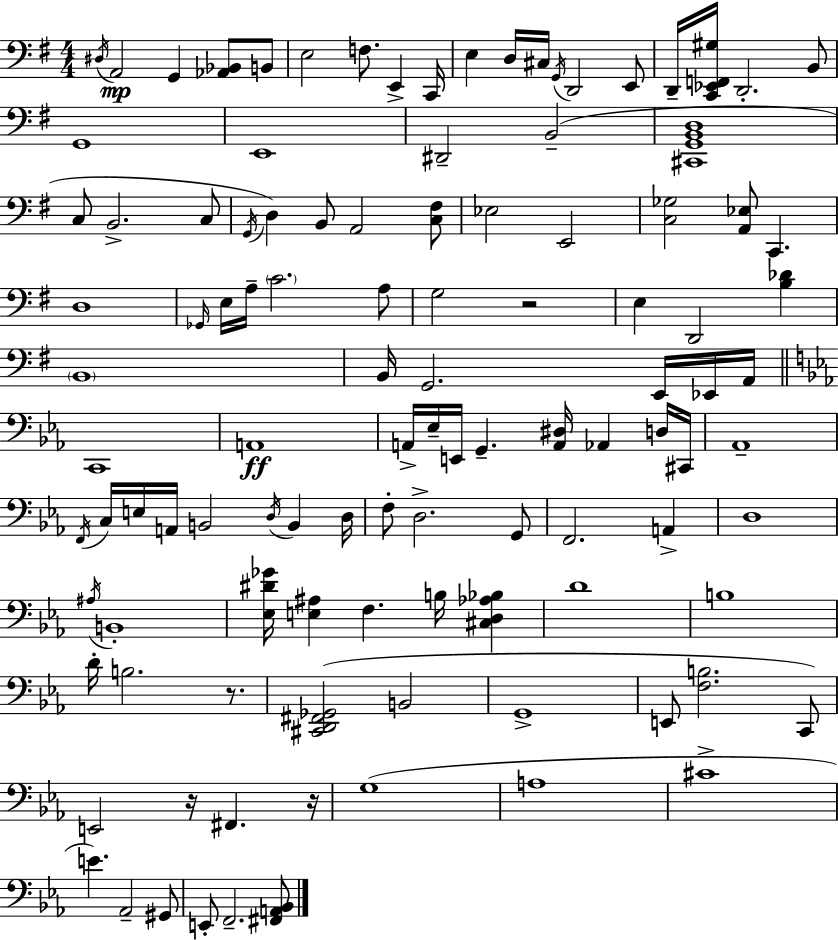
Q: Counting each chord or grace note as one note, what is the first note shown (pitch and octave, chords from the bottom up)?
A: D#3